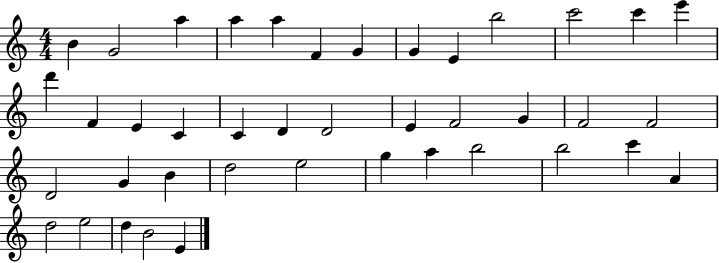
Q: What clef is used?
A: treble